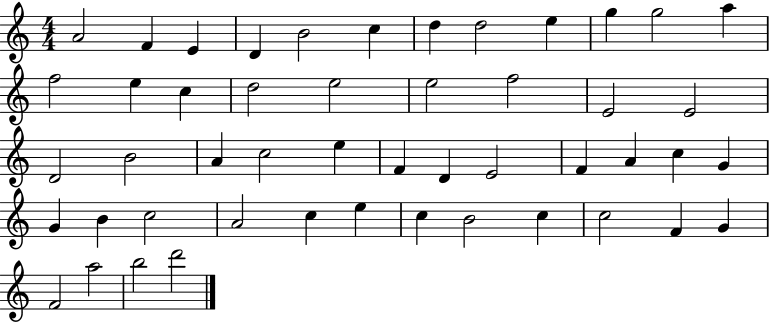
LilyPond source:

{
  \clef treble
  \numericTimeSignature
  \time 4/4
  \key c \major
  a'2 f'4 e'4 | d'4 b'2 c''4 | d''4 d''2 e''4 | g''4 g''2 a''4 | \break f''2 e''4 c''4 | d''2 e''2 | e''2 f''2 | e'2 e'2 | \break d'2 b'2 | a'4 c''2 e''4 | f'4 d'4 e'2 | f'4 a'4 c''4 g'4 | \break g'4 b'4 c''2 | a'2 c''4 e''4 | c''4 b'2 c''4 | c''2 f'4 g'4 | \break f'2 a''2 | b''2 d'''2 | \bar "|."
}